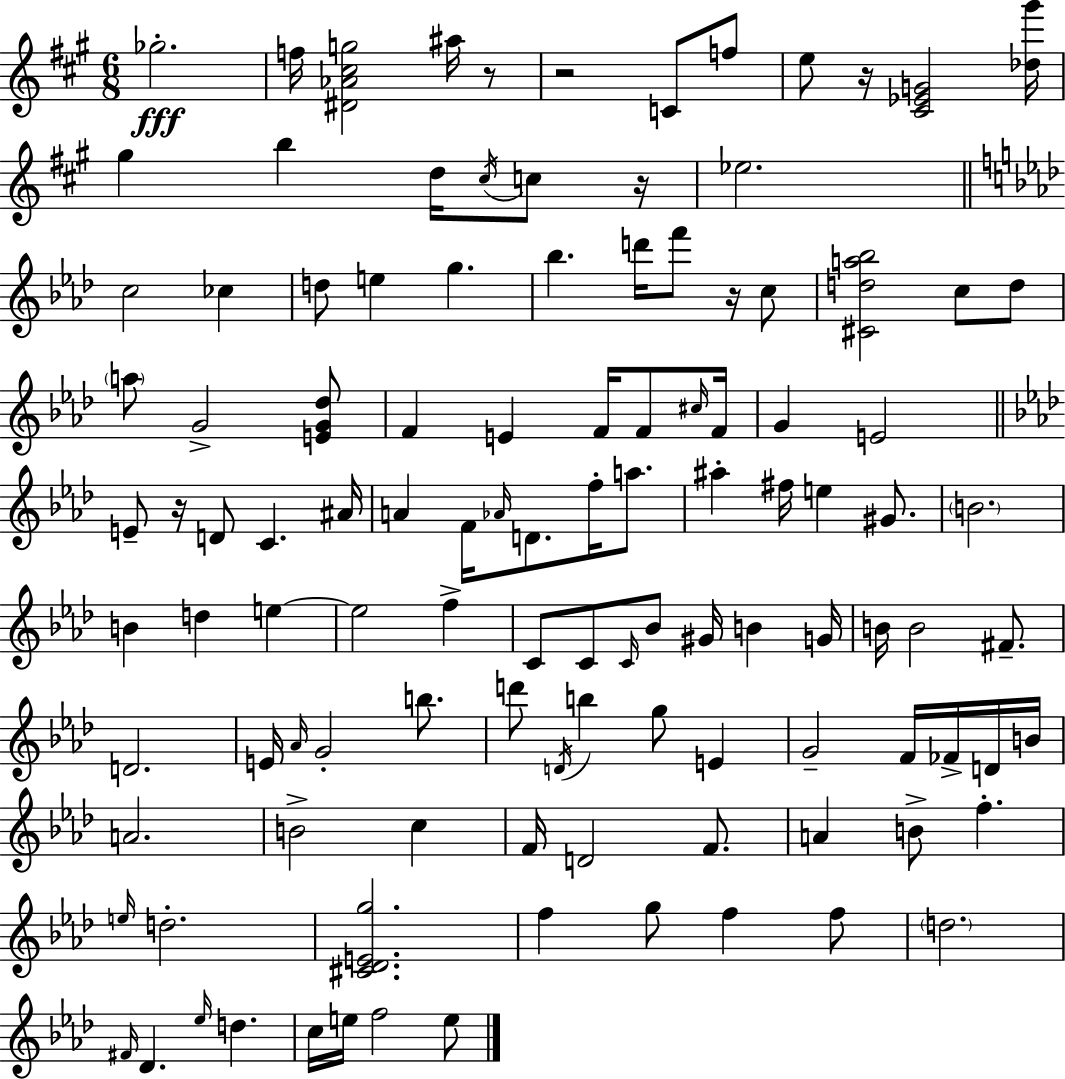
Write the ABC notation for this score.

X:1
T:
M:6/8
L:1/8
K:A
!fff!._g6 | =f/2 [^D_Ac=g]4 ^a/2 z | z4 =C =f | e z/2 [C_E=G]4 [_d^g']/2 |
g2 b2 d/2 {/c/2} =c z/2 | _e6 ||
K:Ab
c4 _c2 | =d =e2 g3 | b3 =d'/2 f' z/2 c | [^C=d=ab]4 =c =d |
=a !accent!G4 [=EGd] | F2 =E2 F/2 F {^c/2} F/2 | G2 =E4 ||
K:Fm
!tenuto!=E z/2 =D C3 ^A/2 | =A2 F/2 {_A/2} =D3/2 .f/2 =a3/2 | .^a2 ^f/2 =e2 ^G3/2 | =B6 |
=B2 =d2 =e2- | =e4 !accent!f2 | C C {C/2} B ^G/2 =B2 =G/2 | =B/2 =B4 !tenuto!^F3/2 |
=D6 | =E/2 {A/2} .G4 =b3/2 | =d' {/=D/2} =b2 g =E2 | !tenuto!G4 F/2 !accent!_F/2 =D/2 =B/2 |
=A6 | !accent!=B4 c2 | F/2 =D4 F3/2 | =A2 !accent!=B .f3 |
{=e/2} .=d6 | [^CD=Eg]6 | f2 g f2 f | =d6 |
{^F/2} D3 {e/2} =d3 | c/2 =e/2 f4 =e |]